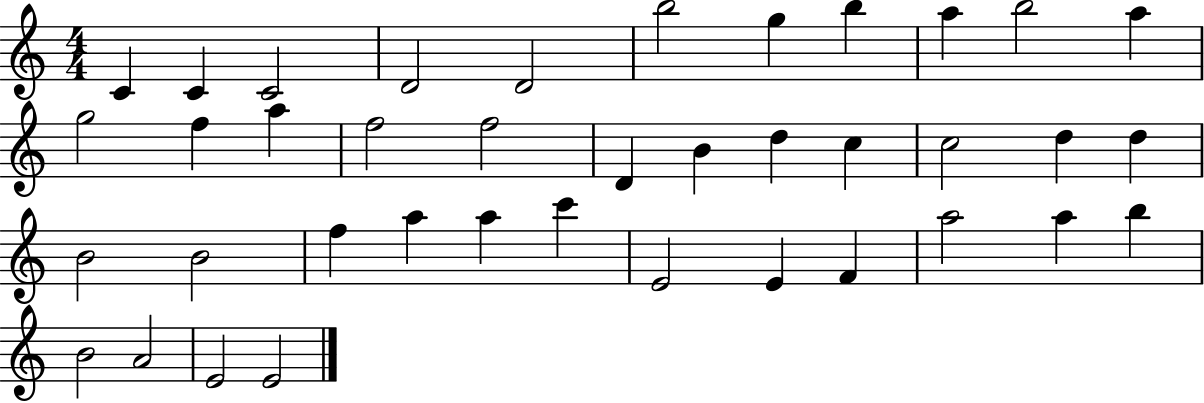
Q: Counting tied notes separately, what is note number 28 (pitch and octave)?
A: A5